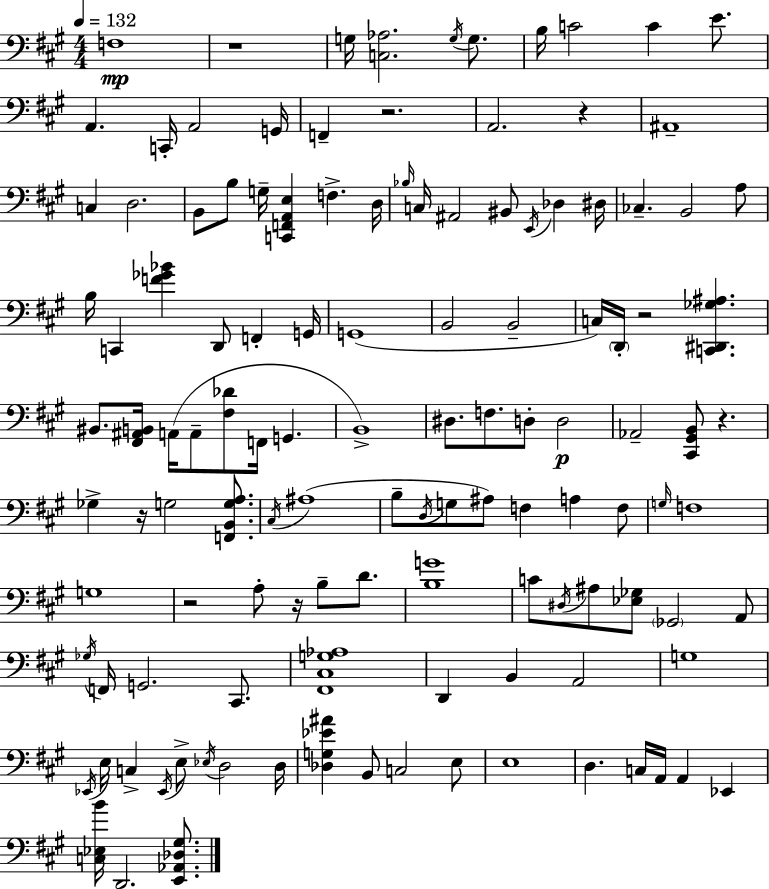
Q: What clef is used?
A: bass